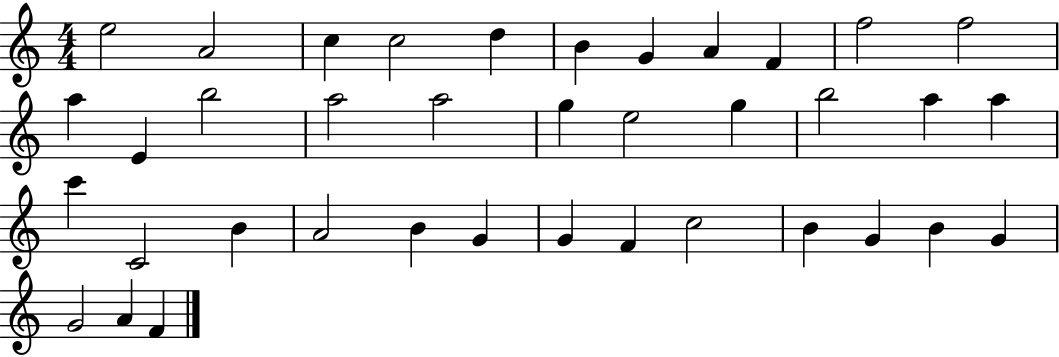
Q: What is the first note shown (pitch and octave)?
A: E5